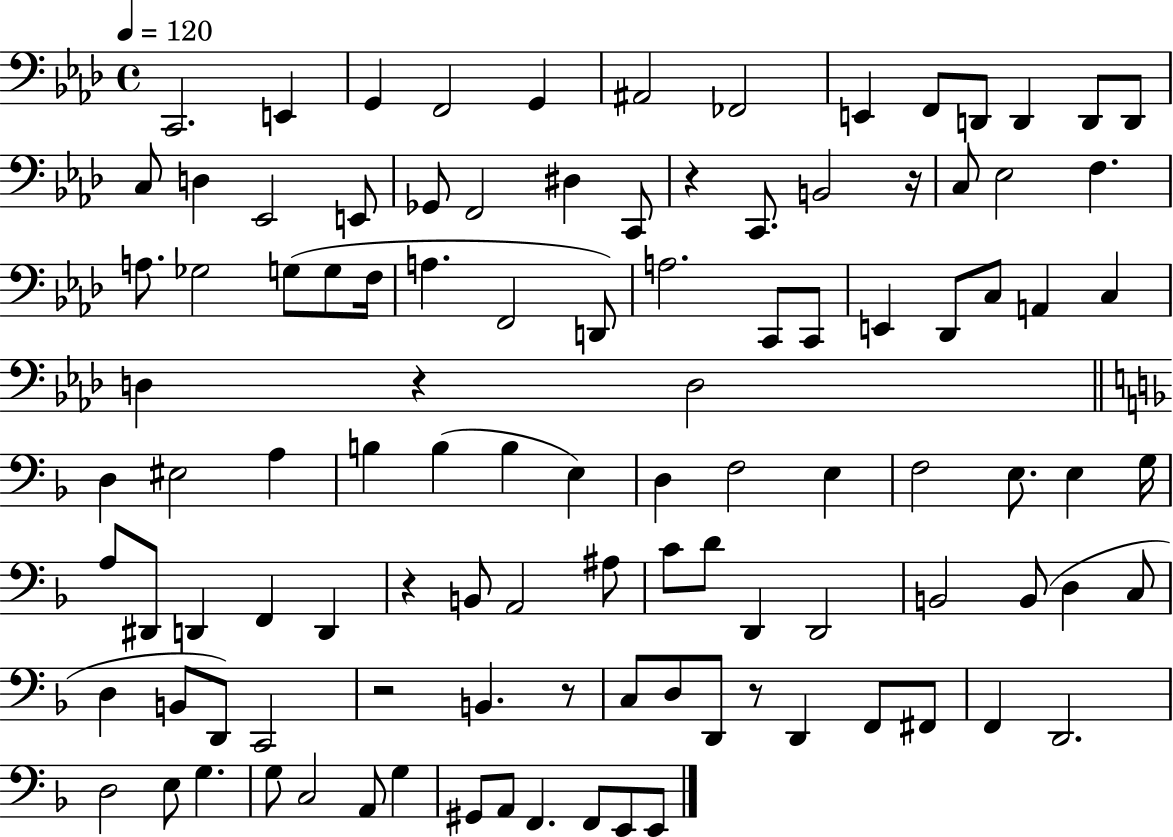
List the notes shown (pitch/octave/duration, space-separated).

C2/h. E2/q G2/q F2/h G2/q A#2/h Fb2/h E2/q F2/e D2/e D2/q D2/e D2/e C3/e D3/q Eb2/h E2/e Gb2/e F2/h D#3/q C2/e R/q C2/e. B2/h R/s C3/e Eb3/h F3/q. A3/e. Gb3/h G3/e G3/e F3/s A3/q. F2/h D2/e A3/h. C2/e C2/e E2/q Db2/e C3/e A2/q C3/q D3/q R/q D3/h D3/q E#3/h A3/q B3/q B3/q B3/q E3/q D3/q F3/h E3/q F3/h E3/e. E3/q G3/s A3/e D#2/e D2/q F2/q D2/q R/q B2/e A2/h A#3/e C4/e D4/e D2/q D2/h B2/h B2/e D3/q C3/e D3/q B2/e D2/e C2/h R/h B2/q. R/e C3/e D3/e D2/e R/e D2/q F2/e F#2/e F2/q D2/h. D3/h E3/e G3/q. G3/e C3/h A2/e G3/q G#2/e A2/e F2/q. F2/e E2/e E2/e